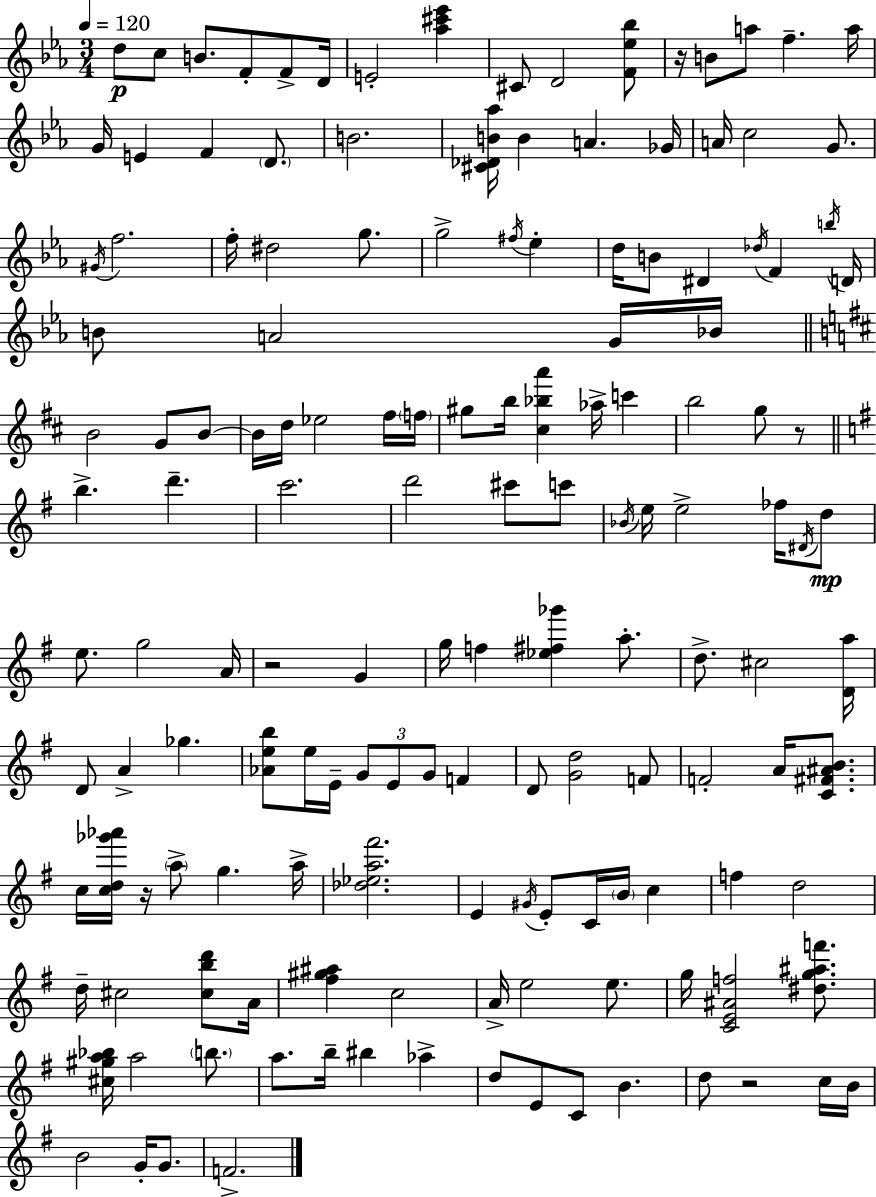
D5/e C5/e B4/e. F4/e F4/e D4/s E4/h [Ab5,C#6,Eb6]/q C#4/e D4/h [F4,Eb5,Bb5]/e R/s B4/e A5/e F5/q. A5/s G4/s E4/q F4/q D4/e. B4/h. [C#4,Db4,B4,Ab5]/s B4/q A4/q. Gb4/s A4/s C5/h G4/e. {G#4/s} F5/h. F5/s D#5/h G5/e. G5/h {F#5/s} Eb5/q D5/s B4/e D#4/q {Db5/s} F4/q {B5/s} D4/s B4/e A4/h G4/s Bb4/s B4/h G4/e B4/e B4/s D5/s Eb5/h F#5/s F5/s G#5/e B5/s [C#5,Bb5,A6]/q Ab5/s C6/q B5/h G5/e R/e B5/q. D6/q. C6/h. D6/h C#6/e C6/e {Bb4/s} E5/s E5/h Fb5/s {D#4/s} D5/e E5/e. G5/h A4/s R/h G4/q G5/s F5/q [Eb5,F#5,Gb6]/q A5/e. D5/e. C#5/h [D4,A5]/s D4/e A4/q Gb5/q. [Ab4,E5,B5]/e E5/s E4/s 3(G4/e E4/e G4/e) F4/q D4/e [G4,D5]/h F4/e F4/h A4/s [C4,F#4,A#4,B4]/e. C5/s [C5,D5,Gb6,Ab6]/s R/s A5/e G5/q. A5/s [Db5,Eb5,A5,F#6]/h. E4/q {G#4/s} E4/e C4/s B4/s C5/q F5/q D5/h D5/s C#5/h [C#5,B5,D6]/e A4/s [F#5,G#5,A#5]/q C5/h A4/s E5/h E5/e. G5/s [C4,E4,A#4,F5]/h [D#5,G5,A#5,F6]/e. [C#5,G#5,A5,Bb5]/s A5/h B5/e. A5/e. B5/s B#5/q Ab5/q D5/e E4/e C4/e B4/q. D5/e R/h C5/s B4/s B4/h G4/s G4/e. F4/h.